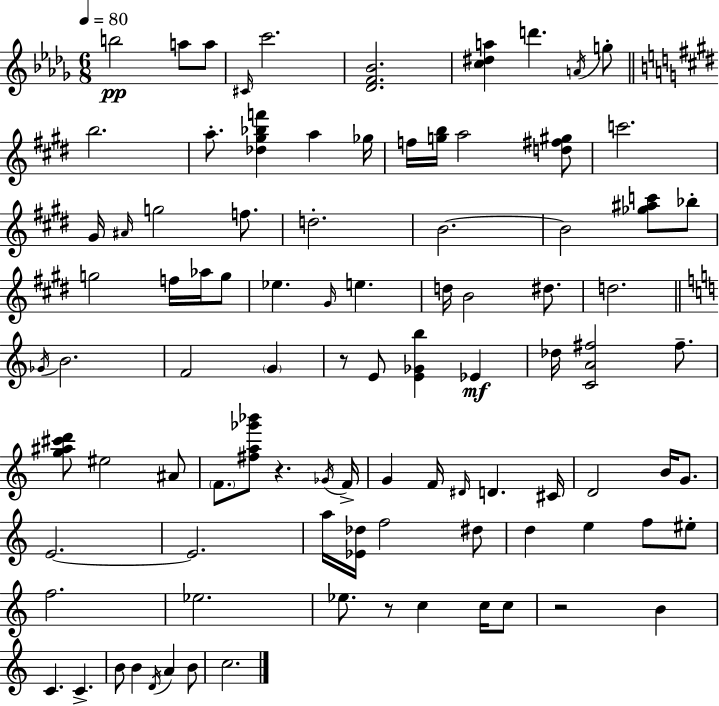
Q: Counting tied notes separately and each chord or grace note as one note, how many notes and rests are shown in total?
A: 94